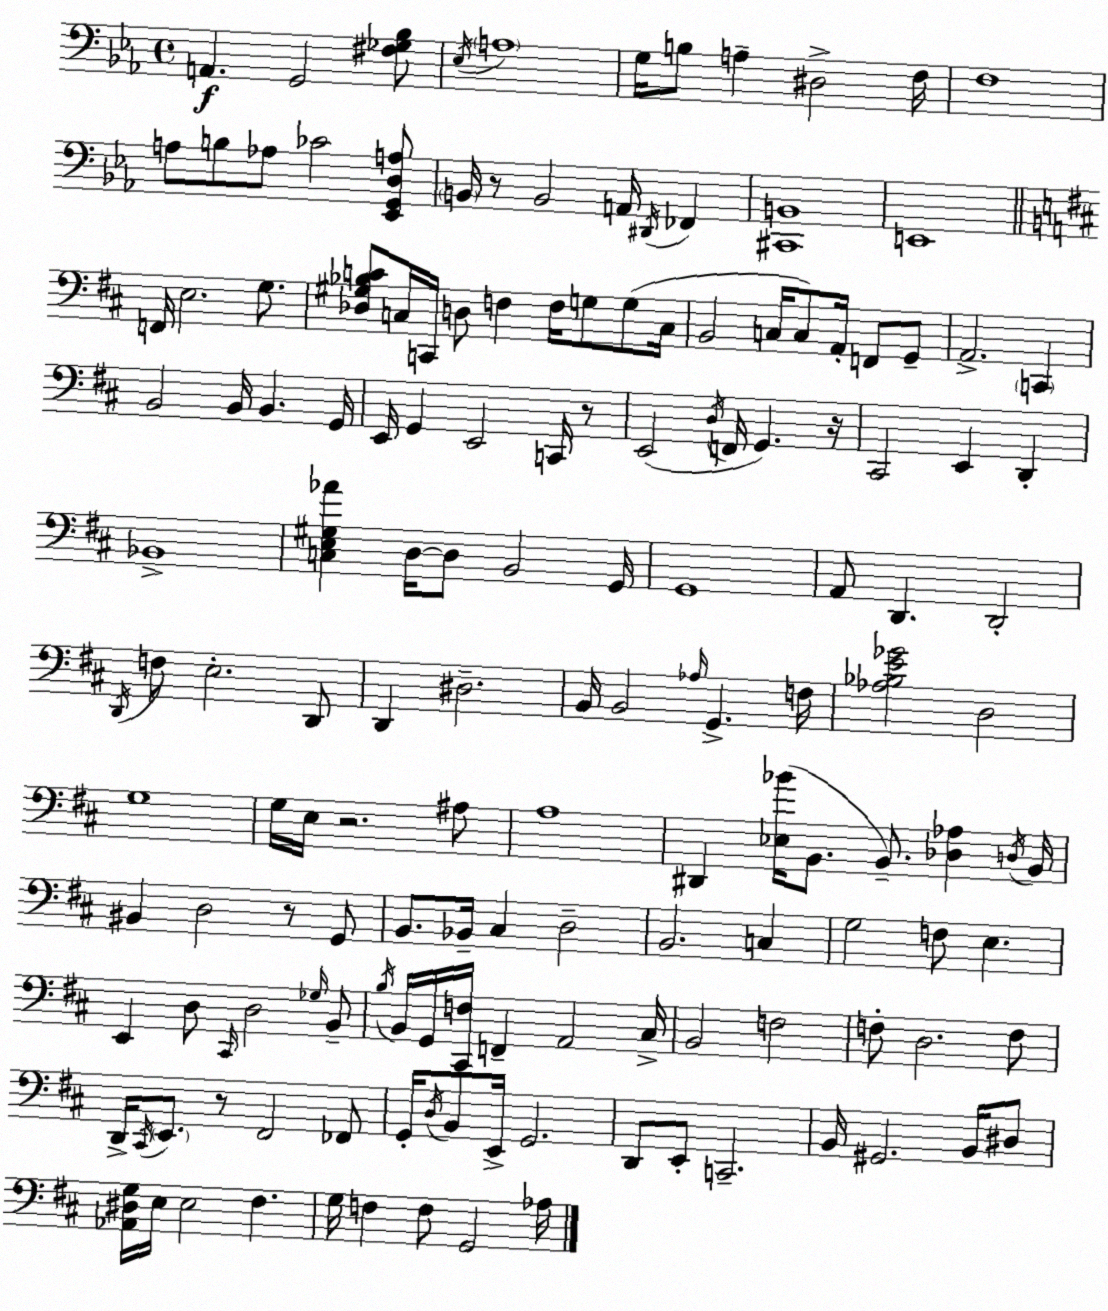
X:1
T:
M:C
L:1/8
K:Cm clef=bass
!f!=A,,3 G,,4 [^F,_G,B,] | {/E,/2} =A,8 | G,/2 =B, !tenuto!=A,2 !accent!^D,4 F,/2 | F,8 |
=A, =B, _A, _C4 [E,,G,,D,=A,] | =B,,/2 z =B,,4 =A,,/2 {/^D,,/2} _F,,2 | [^C,,=B,,]8 | =E,,8 ||
K:Bm clef=bass
=F,,/2 E,6 G,3/2 | [_D,^G,_B,=C] =C,/2 =C,,/2 =D, =F,2 =F,/2 =G, (=G, =C,/2 | B,,4 =C,/2 =C,) .A,,/2 =F,, !tenuto!G,, | !accent!A,,6 =C,,2 |
B,,4 B,,/2 B,,3 G,,/2 | E,,/2 G,,2 E,,4 =C,,/2 z | (E,,4 {/D,/2} =F,,/2 G,,3) z/2 | C,,4 E,,2 .D,,2 |
!accent!_B,,8 | [=C,E,^G,_A]2 D,/2- D, B,,4 =G,,/2 | G,,8 | A,, D,,3 .D,,4 |
{/D,,/2} =F, .E,6 D,, | D,,2 !tenuto!^D,6 | B,,/2 B,,4 {_A,/2} !accent!G,,3 =F,/2 | [_A,_B,E_G]4 D,4 |
G,8 | G,/2 E,/2 z6 ^A, | A,8 | ^D,,2 ([_E,_B]/2 =B,,3/2 !tenuto!=B,,3/2) [_D,_A,]2 {/=D,/2} =B,,/2 |
^B,,2 D,4 z G,, | B,,3/2 !tenuto!_B,,/2 C,2 !tenuto!D,4 | B,,6 =C,2 | G,4 =F, E,3 |
E,,2 D, {C,,/2} D,4 {_G,/2} !tenuto!B,, | {/B,/2} B,,/2 G,,/2 [C,,=F,]/2 !tenuto!=F,,2 A,,4 !accent!C,/2 | B,,4 =F,4 | .=F, D,6 =F, |
!accent!D,,/2 {/C,,/2} E,,3/2 z F,,4 _F,, | .G,,/2 {/D,/2} B,, !accent!E,,/2 G,,6 | D,, .E,, !tenuto!=C,,6 | B,,/2 ^G,,6 B,,/2 ^D, |
[_A,,^D,G,]/2 E,/2 E,4 F,3 | G,/2 =F,2 =F, G,,4 _A,/2 |]